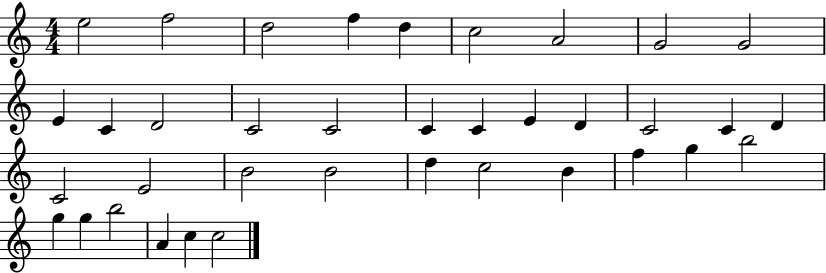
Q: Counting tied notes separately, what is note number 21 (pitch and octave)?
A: D4